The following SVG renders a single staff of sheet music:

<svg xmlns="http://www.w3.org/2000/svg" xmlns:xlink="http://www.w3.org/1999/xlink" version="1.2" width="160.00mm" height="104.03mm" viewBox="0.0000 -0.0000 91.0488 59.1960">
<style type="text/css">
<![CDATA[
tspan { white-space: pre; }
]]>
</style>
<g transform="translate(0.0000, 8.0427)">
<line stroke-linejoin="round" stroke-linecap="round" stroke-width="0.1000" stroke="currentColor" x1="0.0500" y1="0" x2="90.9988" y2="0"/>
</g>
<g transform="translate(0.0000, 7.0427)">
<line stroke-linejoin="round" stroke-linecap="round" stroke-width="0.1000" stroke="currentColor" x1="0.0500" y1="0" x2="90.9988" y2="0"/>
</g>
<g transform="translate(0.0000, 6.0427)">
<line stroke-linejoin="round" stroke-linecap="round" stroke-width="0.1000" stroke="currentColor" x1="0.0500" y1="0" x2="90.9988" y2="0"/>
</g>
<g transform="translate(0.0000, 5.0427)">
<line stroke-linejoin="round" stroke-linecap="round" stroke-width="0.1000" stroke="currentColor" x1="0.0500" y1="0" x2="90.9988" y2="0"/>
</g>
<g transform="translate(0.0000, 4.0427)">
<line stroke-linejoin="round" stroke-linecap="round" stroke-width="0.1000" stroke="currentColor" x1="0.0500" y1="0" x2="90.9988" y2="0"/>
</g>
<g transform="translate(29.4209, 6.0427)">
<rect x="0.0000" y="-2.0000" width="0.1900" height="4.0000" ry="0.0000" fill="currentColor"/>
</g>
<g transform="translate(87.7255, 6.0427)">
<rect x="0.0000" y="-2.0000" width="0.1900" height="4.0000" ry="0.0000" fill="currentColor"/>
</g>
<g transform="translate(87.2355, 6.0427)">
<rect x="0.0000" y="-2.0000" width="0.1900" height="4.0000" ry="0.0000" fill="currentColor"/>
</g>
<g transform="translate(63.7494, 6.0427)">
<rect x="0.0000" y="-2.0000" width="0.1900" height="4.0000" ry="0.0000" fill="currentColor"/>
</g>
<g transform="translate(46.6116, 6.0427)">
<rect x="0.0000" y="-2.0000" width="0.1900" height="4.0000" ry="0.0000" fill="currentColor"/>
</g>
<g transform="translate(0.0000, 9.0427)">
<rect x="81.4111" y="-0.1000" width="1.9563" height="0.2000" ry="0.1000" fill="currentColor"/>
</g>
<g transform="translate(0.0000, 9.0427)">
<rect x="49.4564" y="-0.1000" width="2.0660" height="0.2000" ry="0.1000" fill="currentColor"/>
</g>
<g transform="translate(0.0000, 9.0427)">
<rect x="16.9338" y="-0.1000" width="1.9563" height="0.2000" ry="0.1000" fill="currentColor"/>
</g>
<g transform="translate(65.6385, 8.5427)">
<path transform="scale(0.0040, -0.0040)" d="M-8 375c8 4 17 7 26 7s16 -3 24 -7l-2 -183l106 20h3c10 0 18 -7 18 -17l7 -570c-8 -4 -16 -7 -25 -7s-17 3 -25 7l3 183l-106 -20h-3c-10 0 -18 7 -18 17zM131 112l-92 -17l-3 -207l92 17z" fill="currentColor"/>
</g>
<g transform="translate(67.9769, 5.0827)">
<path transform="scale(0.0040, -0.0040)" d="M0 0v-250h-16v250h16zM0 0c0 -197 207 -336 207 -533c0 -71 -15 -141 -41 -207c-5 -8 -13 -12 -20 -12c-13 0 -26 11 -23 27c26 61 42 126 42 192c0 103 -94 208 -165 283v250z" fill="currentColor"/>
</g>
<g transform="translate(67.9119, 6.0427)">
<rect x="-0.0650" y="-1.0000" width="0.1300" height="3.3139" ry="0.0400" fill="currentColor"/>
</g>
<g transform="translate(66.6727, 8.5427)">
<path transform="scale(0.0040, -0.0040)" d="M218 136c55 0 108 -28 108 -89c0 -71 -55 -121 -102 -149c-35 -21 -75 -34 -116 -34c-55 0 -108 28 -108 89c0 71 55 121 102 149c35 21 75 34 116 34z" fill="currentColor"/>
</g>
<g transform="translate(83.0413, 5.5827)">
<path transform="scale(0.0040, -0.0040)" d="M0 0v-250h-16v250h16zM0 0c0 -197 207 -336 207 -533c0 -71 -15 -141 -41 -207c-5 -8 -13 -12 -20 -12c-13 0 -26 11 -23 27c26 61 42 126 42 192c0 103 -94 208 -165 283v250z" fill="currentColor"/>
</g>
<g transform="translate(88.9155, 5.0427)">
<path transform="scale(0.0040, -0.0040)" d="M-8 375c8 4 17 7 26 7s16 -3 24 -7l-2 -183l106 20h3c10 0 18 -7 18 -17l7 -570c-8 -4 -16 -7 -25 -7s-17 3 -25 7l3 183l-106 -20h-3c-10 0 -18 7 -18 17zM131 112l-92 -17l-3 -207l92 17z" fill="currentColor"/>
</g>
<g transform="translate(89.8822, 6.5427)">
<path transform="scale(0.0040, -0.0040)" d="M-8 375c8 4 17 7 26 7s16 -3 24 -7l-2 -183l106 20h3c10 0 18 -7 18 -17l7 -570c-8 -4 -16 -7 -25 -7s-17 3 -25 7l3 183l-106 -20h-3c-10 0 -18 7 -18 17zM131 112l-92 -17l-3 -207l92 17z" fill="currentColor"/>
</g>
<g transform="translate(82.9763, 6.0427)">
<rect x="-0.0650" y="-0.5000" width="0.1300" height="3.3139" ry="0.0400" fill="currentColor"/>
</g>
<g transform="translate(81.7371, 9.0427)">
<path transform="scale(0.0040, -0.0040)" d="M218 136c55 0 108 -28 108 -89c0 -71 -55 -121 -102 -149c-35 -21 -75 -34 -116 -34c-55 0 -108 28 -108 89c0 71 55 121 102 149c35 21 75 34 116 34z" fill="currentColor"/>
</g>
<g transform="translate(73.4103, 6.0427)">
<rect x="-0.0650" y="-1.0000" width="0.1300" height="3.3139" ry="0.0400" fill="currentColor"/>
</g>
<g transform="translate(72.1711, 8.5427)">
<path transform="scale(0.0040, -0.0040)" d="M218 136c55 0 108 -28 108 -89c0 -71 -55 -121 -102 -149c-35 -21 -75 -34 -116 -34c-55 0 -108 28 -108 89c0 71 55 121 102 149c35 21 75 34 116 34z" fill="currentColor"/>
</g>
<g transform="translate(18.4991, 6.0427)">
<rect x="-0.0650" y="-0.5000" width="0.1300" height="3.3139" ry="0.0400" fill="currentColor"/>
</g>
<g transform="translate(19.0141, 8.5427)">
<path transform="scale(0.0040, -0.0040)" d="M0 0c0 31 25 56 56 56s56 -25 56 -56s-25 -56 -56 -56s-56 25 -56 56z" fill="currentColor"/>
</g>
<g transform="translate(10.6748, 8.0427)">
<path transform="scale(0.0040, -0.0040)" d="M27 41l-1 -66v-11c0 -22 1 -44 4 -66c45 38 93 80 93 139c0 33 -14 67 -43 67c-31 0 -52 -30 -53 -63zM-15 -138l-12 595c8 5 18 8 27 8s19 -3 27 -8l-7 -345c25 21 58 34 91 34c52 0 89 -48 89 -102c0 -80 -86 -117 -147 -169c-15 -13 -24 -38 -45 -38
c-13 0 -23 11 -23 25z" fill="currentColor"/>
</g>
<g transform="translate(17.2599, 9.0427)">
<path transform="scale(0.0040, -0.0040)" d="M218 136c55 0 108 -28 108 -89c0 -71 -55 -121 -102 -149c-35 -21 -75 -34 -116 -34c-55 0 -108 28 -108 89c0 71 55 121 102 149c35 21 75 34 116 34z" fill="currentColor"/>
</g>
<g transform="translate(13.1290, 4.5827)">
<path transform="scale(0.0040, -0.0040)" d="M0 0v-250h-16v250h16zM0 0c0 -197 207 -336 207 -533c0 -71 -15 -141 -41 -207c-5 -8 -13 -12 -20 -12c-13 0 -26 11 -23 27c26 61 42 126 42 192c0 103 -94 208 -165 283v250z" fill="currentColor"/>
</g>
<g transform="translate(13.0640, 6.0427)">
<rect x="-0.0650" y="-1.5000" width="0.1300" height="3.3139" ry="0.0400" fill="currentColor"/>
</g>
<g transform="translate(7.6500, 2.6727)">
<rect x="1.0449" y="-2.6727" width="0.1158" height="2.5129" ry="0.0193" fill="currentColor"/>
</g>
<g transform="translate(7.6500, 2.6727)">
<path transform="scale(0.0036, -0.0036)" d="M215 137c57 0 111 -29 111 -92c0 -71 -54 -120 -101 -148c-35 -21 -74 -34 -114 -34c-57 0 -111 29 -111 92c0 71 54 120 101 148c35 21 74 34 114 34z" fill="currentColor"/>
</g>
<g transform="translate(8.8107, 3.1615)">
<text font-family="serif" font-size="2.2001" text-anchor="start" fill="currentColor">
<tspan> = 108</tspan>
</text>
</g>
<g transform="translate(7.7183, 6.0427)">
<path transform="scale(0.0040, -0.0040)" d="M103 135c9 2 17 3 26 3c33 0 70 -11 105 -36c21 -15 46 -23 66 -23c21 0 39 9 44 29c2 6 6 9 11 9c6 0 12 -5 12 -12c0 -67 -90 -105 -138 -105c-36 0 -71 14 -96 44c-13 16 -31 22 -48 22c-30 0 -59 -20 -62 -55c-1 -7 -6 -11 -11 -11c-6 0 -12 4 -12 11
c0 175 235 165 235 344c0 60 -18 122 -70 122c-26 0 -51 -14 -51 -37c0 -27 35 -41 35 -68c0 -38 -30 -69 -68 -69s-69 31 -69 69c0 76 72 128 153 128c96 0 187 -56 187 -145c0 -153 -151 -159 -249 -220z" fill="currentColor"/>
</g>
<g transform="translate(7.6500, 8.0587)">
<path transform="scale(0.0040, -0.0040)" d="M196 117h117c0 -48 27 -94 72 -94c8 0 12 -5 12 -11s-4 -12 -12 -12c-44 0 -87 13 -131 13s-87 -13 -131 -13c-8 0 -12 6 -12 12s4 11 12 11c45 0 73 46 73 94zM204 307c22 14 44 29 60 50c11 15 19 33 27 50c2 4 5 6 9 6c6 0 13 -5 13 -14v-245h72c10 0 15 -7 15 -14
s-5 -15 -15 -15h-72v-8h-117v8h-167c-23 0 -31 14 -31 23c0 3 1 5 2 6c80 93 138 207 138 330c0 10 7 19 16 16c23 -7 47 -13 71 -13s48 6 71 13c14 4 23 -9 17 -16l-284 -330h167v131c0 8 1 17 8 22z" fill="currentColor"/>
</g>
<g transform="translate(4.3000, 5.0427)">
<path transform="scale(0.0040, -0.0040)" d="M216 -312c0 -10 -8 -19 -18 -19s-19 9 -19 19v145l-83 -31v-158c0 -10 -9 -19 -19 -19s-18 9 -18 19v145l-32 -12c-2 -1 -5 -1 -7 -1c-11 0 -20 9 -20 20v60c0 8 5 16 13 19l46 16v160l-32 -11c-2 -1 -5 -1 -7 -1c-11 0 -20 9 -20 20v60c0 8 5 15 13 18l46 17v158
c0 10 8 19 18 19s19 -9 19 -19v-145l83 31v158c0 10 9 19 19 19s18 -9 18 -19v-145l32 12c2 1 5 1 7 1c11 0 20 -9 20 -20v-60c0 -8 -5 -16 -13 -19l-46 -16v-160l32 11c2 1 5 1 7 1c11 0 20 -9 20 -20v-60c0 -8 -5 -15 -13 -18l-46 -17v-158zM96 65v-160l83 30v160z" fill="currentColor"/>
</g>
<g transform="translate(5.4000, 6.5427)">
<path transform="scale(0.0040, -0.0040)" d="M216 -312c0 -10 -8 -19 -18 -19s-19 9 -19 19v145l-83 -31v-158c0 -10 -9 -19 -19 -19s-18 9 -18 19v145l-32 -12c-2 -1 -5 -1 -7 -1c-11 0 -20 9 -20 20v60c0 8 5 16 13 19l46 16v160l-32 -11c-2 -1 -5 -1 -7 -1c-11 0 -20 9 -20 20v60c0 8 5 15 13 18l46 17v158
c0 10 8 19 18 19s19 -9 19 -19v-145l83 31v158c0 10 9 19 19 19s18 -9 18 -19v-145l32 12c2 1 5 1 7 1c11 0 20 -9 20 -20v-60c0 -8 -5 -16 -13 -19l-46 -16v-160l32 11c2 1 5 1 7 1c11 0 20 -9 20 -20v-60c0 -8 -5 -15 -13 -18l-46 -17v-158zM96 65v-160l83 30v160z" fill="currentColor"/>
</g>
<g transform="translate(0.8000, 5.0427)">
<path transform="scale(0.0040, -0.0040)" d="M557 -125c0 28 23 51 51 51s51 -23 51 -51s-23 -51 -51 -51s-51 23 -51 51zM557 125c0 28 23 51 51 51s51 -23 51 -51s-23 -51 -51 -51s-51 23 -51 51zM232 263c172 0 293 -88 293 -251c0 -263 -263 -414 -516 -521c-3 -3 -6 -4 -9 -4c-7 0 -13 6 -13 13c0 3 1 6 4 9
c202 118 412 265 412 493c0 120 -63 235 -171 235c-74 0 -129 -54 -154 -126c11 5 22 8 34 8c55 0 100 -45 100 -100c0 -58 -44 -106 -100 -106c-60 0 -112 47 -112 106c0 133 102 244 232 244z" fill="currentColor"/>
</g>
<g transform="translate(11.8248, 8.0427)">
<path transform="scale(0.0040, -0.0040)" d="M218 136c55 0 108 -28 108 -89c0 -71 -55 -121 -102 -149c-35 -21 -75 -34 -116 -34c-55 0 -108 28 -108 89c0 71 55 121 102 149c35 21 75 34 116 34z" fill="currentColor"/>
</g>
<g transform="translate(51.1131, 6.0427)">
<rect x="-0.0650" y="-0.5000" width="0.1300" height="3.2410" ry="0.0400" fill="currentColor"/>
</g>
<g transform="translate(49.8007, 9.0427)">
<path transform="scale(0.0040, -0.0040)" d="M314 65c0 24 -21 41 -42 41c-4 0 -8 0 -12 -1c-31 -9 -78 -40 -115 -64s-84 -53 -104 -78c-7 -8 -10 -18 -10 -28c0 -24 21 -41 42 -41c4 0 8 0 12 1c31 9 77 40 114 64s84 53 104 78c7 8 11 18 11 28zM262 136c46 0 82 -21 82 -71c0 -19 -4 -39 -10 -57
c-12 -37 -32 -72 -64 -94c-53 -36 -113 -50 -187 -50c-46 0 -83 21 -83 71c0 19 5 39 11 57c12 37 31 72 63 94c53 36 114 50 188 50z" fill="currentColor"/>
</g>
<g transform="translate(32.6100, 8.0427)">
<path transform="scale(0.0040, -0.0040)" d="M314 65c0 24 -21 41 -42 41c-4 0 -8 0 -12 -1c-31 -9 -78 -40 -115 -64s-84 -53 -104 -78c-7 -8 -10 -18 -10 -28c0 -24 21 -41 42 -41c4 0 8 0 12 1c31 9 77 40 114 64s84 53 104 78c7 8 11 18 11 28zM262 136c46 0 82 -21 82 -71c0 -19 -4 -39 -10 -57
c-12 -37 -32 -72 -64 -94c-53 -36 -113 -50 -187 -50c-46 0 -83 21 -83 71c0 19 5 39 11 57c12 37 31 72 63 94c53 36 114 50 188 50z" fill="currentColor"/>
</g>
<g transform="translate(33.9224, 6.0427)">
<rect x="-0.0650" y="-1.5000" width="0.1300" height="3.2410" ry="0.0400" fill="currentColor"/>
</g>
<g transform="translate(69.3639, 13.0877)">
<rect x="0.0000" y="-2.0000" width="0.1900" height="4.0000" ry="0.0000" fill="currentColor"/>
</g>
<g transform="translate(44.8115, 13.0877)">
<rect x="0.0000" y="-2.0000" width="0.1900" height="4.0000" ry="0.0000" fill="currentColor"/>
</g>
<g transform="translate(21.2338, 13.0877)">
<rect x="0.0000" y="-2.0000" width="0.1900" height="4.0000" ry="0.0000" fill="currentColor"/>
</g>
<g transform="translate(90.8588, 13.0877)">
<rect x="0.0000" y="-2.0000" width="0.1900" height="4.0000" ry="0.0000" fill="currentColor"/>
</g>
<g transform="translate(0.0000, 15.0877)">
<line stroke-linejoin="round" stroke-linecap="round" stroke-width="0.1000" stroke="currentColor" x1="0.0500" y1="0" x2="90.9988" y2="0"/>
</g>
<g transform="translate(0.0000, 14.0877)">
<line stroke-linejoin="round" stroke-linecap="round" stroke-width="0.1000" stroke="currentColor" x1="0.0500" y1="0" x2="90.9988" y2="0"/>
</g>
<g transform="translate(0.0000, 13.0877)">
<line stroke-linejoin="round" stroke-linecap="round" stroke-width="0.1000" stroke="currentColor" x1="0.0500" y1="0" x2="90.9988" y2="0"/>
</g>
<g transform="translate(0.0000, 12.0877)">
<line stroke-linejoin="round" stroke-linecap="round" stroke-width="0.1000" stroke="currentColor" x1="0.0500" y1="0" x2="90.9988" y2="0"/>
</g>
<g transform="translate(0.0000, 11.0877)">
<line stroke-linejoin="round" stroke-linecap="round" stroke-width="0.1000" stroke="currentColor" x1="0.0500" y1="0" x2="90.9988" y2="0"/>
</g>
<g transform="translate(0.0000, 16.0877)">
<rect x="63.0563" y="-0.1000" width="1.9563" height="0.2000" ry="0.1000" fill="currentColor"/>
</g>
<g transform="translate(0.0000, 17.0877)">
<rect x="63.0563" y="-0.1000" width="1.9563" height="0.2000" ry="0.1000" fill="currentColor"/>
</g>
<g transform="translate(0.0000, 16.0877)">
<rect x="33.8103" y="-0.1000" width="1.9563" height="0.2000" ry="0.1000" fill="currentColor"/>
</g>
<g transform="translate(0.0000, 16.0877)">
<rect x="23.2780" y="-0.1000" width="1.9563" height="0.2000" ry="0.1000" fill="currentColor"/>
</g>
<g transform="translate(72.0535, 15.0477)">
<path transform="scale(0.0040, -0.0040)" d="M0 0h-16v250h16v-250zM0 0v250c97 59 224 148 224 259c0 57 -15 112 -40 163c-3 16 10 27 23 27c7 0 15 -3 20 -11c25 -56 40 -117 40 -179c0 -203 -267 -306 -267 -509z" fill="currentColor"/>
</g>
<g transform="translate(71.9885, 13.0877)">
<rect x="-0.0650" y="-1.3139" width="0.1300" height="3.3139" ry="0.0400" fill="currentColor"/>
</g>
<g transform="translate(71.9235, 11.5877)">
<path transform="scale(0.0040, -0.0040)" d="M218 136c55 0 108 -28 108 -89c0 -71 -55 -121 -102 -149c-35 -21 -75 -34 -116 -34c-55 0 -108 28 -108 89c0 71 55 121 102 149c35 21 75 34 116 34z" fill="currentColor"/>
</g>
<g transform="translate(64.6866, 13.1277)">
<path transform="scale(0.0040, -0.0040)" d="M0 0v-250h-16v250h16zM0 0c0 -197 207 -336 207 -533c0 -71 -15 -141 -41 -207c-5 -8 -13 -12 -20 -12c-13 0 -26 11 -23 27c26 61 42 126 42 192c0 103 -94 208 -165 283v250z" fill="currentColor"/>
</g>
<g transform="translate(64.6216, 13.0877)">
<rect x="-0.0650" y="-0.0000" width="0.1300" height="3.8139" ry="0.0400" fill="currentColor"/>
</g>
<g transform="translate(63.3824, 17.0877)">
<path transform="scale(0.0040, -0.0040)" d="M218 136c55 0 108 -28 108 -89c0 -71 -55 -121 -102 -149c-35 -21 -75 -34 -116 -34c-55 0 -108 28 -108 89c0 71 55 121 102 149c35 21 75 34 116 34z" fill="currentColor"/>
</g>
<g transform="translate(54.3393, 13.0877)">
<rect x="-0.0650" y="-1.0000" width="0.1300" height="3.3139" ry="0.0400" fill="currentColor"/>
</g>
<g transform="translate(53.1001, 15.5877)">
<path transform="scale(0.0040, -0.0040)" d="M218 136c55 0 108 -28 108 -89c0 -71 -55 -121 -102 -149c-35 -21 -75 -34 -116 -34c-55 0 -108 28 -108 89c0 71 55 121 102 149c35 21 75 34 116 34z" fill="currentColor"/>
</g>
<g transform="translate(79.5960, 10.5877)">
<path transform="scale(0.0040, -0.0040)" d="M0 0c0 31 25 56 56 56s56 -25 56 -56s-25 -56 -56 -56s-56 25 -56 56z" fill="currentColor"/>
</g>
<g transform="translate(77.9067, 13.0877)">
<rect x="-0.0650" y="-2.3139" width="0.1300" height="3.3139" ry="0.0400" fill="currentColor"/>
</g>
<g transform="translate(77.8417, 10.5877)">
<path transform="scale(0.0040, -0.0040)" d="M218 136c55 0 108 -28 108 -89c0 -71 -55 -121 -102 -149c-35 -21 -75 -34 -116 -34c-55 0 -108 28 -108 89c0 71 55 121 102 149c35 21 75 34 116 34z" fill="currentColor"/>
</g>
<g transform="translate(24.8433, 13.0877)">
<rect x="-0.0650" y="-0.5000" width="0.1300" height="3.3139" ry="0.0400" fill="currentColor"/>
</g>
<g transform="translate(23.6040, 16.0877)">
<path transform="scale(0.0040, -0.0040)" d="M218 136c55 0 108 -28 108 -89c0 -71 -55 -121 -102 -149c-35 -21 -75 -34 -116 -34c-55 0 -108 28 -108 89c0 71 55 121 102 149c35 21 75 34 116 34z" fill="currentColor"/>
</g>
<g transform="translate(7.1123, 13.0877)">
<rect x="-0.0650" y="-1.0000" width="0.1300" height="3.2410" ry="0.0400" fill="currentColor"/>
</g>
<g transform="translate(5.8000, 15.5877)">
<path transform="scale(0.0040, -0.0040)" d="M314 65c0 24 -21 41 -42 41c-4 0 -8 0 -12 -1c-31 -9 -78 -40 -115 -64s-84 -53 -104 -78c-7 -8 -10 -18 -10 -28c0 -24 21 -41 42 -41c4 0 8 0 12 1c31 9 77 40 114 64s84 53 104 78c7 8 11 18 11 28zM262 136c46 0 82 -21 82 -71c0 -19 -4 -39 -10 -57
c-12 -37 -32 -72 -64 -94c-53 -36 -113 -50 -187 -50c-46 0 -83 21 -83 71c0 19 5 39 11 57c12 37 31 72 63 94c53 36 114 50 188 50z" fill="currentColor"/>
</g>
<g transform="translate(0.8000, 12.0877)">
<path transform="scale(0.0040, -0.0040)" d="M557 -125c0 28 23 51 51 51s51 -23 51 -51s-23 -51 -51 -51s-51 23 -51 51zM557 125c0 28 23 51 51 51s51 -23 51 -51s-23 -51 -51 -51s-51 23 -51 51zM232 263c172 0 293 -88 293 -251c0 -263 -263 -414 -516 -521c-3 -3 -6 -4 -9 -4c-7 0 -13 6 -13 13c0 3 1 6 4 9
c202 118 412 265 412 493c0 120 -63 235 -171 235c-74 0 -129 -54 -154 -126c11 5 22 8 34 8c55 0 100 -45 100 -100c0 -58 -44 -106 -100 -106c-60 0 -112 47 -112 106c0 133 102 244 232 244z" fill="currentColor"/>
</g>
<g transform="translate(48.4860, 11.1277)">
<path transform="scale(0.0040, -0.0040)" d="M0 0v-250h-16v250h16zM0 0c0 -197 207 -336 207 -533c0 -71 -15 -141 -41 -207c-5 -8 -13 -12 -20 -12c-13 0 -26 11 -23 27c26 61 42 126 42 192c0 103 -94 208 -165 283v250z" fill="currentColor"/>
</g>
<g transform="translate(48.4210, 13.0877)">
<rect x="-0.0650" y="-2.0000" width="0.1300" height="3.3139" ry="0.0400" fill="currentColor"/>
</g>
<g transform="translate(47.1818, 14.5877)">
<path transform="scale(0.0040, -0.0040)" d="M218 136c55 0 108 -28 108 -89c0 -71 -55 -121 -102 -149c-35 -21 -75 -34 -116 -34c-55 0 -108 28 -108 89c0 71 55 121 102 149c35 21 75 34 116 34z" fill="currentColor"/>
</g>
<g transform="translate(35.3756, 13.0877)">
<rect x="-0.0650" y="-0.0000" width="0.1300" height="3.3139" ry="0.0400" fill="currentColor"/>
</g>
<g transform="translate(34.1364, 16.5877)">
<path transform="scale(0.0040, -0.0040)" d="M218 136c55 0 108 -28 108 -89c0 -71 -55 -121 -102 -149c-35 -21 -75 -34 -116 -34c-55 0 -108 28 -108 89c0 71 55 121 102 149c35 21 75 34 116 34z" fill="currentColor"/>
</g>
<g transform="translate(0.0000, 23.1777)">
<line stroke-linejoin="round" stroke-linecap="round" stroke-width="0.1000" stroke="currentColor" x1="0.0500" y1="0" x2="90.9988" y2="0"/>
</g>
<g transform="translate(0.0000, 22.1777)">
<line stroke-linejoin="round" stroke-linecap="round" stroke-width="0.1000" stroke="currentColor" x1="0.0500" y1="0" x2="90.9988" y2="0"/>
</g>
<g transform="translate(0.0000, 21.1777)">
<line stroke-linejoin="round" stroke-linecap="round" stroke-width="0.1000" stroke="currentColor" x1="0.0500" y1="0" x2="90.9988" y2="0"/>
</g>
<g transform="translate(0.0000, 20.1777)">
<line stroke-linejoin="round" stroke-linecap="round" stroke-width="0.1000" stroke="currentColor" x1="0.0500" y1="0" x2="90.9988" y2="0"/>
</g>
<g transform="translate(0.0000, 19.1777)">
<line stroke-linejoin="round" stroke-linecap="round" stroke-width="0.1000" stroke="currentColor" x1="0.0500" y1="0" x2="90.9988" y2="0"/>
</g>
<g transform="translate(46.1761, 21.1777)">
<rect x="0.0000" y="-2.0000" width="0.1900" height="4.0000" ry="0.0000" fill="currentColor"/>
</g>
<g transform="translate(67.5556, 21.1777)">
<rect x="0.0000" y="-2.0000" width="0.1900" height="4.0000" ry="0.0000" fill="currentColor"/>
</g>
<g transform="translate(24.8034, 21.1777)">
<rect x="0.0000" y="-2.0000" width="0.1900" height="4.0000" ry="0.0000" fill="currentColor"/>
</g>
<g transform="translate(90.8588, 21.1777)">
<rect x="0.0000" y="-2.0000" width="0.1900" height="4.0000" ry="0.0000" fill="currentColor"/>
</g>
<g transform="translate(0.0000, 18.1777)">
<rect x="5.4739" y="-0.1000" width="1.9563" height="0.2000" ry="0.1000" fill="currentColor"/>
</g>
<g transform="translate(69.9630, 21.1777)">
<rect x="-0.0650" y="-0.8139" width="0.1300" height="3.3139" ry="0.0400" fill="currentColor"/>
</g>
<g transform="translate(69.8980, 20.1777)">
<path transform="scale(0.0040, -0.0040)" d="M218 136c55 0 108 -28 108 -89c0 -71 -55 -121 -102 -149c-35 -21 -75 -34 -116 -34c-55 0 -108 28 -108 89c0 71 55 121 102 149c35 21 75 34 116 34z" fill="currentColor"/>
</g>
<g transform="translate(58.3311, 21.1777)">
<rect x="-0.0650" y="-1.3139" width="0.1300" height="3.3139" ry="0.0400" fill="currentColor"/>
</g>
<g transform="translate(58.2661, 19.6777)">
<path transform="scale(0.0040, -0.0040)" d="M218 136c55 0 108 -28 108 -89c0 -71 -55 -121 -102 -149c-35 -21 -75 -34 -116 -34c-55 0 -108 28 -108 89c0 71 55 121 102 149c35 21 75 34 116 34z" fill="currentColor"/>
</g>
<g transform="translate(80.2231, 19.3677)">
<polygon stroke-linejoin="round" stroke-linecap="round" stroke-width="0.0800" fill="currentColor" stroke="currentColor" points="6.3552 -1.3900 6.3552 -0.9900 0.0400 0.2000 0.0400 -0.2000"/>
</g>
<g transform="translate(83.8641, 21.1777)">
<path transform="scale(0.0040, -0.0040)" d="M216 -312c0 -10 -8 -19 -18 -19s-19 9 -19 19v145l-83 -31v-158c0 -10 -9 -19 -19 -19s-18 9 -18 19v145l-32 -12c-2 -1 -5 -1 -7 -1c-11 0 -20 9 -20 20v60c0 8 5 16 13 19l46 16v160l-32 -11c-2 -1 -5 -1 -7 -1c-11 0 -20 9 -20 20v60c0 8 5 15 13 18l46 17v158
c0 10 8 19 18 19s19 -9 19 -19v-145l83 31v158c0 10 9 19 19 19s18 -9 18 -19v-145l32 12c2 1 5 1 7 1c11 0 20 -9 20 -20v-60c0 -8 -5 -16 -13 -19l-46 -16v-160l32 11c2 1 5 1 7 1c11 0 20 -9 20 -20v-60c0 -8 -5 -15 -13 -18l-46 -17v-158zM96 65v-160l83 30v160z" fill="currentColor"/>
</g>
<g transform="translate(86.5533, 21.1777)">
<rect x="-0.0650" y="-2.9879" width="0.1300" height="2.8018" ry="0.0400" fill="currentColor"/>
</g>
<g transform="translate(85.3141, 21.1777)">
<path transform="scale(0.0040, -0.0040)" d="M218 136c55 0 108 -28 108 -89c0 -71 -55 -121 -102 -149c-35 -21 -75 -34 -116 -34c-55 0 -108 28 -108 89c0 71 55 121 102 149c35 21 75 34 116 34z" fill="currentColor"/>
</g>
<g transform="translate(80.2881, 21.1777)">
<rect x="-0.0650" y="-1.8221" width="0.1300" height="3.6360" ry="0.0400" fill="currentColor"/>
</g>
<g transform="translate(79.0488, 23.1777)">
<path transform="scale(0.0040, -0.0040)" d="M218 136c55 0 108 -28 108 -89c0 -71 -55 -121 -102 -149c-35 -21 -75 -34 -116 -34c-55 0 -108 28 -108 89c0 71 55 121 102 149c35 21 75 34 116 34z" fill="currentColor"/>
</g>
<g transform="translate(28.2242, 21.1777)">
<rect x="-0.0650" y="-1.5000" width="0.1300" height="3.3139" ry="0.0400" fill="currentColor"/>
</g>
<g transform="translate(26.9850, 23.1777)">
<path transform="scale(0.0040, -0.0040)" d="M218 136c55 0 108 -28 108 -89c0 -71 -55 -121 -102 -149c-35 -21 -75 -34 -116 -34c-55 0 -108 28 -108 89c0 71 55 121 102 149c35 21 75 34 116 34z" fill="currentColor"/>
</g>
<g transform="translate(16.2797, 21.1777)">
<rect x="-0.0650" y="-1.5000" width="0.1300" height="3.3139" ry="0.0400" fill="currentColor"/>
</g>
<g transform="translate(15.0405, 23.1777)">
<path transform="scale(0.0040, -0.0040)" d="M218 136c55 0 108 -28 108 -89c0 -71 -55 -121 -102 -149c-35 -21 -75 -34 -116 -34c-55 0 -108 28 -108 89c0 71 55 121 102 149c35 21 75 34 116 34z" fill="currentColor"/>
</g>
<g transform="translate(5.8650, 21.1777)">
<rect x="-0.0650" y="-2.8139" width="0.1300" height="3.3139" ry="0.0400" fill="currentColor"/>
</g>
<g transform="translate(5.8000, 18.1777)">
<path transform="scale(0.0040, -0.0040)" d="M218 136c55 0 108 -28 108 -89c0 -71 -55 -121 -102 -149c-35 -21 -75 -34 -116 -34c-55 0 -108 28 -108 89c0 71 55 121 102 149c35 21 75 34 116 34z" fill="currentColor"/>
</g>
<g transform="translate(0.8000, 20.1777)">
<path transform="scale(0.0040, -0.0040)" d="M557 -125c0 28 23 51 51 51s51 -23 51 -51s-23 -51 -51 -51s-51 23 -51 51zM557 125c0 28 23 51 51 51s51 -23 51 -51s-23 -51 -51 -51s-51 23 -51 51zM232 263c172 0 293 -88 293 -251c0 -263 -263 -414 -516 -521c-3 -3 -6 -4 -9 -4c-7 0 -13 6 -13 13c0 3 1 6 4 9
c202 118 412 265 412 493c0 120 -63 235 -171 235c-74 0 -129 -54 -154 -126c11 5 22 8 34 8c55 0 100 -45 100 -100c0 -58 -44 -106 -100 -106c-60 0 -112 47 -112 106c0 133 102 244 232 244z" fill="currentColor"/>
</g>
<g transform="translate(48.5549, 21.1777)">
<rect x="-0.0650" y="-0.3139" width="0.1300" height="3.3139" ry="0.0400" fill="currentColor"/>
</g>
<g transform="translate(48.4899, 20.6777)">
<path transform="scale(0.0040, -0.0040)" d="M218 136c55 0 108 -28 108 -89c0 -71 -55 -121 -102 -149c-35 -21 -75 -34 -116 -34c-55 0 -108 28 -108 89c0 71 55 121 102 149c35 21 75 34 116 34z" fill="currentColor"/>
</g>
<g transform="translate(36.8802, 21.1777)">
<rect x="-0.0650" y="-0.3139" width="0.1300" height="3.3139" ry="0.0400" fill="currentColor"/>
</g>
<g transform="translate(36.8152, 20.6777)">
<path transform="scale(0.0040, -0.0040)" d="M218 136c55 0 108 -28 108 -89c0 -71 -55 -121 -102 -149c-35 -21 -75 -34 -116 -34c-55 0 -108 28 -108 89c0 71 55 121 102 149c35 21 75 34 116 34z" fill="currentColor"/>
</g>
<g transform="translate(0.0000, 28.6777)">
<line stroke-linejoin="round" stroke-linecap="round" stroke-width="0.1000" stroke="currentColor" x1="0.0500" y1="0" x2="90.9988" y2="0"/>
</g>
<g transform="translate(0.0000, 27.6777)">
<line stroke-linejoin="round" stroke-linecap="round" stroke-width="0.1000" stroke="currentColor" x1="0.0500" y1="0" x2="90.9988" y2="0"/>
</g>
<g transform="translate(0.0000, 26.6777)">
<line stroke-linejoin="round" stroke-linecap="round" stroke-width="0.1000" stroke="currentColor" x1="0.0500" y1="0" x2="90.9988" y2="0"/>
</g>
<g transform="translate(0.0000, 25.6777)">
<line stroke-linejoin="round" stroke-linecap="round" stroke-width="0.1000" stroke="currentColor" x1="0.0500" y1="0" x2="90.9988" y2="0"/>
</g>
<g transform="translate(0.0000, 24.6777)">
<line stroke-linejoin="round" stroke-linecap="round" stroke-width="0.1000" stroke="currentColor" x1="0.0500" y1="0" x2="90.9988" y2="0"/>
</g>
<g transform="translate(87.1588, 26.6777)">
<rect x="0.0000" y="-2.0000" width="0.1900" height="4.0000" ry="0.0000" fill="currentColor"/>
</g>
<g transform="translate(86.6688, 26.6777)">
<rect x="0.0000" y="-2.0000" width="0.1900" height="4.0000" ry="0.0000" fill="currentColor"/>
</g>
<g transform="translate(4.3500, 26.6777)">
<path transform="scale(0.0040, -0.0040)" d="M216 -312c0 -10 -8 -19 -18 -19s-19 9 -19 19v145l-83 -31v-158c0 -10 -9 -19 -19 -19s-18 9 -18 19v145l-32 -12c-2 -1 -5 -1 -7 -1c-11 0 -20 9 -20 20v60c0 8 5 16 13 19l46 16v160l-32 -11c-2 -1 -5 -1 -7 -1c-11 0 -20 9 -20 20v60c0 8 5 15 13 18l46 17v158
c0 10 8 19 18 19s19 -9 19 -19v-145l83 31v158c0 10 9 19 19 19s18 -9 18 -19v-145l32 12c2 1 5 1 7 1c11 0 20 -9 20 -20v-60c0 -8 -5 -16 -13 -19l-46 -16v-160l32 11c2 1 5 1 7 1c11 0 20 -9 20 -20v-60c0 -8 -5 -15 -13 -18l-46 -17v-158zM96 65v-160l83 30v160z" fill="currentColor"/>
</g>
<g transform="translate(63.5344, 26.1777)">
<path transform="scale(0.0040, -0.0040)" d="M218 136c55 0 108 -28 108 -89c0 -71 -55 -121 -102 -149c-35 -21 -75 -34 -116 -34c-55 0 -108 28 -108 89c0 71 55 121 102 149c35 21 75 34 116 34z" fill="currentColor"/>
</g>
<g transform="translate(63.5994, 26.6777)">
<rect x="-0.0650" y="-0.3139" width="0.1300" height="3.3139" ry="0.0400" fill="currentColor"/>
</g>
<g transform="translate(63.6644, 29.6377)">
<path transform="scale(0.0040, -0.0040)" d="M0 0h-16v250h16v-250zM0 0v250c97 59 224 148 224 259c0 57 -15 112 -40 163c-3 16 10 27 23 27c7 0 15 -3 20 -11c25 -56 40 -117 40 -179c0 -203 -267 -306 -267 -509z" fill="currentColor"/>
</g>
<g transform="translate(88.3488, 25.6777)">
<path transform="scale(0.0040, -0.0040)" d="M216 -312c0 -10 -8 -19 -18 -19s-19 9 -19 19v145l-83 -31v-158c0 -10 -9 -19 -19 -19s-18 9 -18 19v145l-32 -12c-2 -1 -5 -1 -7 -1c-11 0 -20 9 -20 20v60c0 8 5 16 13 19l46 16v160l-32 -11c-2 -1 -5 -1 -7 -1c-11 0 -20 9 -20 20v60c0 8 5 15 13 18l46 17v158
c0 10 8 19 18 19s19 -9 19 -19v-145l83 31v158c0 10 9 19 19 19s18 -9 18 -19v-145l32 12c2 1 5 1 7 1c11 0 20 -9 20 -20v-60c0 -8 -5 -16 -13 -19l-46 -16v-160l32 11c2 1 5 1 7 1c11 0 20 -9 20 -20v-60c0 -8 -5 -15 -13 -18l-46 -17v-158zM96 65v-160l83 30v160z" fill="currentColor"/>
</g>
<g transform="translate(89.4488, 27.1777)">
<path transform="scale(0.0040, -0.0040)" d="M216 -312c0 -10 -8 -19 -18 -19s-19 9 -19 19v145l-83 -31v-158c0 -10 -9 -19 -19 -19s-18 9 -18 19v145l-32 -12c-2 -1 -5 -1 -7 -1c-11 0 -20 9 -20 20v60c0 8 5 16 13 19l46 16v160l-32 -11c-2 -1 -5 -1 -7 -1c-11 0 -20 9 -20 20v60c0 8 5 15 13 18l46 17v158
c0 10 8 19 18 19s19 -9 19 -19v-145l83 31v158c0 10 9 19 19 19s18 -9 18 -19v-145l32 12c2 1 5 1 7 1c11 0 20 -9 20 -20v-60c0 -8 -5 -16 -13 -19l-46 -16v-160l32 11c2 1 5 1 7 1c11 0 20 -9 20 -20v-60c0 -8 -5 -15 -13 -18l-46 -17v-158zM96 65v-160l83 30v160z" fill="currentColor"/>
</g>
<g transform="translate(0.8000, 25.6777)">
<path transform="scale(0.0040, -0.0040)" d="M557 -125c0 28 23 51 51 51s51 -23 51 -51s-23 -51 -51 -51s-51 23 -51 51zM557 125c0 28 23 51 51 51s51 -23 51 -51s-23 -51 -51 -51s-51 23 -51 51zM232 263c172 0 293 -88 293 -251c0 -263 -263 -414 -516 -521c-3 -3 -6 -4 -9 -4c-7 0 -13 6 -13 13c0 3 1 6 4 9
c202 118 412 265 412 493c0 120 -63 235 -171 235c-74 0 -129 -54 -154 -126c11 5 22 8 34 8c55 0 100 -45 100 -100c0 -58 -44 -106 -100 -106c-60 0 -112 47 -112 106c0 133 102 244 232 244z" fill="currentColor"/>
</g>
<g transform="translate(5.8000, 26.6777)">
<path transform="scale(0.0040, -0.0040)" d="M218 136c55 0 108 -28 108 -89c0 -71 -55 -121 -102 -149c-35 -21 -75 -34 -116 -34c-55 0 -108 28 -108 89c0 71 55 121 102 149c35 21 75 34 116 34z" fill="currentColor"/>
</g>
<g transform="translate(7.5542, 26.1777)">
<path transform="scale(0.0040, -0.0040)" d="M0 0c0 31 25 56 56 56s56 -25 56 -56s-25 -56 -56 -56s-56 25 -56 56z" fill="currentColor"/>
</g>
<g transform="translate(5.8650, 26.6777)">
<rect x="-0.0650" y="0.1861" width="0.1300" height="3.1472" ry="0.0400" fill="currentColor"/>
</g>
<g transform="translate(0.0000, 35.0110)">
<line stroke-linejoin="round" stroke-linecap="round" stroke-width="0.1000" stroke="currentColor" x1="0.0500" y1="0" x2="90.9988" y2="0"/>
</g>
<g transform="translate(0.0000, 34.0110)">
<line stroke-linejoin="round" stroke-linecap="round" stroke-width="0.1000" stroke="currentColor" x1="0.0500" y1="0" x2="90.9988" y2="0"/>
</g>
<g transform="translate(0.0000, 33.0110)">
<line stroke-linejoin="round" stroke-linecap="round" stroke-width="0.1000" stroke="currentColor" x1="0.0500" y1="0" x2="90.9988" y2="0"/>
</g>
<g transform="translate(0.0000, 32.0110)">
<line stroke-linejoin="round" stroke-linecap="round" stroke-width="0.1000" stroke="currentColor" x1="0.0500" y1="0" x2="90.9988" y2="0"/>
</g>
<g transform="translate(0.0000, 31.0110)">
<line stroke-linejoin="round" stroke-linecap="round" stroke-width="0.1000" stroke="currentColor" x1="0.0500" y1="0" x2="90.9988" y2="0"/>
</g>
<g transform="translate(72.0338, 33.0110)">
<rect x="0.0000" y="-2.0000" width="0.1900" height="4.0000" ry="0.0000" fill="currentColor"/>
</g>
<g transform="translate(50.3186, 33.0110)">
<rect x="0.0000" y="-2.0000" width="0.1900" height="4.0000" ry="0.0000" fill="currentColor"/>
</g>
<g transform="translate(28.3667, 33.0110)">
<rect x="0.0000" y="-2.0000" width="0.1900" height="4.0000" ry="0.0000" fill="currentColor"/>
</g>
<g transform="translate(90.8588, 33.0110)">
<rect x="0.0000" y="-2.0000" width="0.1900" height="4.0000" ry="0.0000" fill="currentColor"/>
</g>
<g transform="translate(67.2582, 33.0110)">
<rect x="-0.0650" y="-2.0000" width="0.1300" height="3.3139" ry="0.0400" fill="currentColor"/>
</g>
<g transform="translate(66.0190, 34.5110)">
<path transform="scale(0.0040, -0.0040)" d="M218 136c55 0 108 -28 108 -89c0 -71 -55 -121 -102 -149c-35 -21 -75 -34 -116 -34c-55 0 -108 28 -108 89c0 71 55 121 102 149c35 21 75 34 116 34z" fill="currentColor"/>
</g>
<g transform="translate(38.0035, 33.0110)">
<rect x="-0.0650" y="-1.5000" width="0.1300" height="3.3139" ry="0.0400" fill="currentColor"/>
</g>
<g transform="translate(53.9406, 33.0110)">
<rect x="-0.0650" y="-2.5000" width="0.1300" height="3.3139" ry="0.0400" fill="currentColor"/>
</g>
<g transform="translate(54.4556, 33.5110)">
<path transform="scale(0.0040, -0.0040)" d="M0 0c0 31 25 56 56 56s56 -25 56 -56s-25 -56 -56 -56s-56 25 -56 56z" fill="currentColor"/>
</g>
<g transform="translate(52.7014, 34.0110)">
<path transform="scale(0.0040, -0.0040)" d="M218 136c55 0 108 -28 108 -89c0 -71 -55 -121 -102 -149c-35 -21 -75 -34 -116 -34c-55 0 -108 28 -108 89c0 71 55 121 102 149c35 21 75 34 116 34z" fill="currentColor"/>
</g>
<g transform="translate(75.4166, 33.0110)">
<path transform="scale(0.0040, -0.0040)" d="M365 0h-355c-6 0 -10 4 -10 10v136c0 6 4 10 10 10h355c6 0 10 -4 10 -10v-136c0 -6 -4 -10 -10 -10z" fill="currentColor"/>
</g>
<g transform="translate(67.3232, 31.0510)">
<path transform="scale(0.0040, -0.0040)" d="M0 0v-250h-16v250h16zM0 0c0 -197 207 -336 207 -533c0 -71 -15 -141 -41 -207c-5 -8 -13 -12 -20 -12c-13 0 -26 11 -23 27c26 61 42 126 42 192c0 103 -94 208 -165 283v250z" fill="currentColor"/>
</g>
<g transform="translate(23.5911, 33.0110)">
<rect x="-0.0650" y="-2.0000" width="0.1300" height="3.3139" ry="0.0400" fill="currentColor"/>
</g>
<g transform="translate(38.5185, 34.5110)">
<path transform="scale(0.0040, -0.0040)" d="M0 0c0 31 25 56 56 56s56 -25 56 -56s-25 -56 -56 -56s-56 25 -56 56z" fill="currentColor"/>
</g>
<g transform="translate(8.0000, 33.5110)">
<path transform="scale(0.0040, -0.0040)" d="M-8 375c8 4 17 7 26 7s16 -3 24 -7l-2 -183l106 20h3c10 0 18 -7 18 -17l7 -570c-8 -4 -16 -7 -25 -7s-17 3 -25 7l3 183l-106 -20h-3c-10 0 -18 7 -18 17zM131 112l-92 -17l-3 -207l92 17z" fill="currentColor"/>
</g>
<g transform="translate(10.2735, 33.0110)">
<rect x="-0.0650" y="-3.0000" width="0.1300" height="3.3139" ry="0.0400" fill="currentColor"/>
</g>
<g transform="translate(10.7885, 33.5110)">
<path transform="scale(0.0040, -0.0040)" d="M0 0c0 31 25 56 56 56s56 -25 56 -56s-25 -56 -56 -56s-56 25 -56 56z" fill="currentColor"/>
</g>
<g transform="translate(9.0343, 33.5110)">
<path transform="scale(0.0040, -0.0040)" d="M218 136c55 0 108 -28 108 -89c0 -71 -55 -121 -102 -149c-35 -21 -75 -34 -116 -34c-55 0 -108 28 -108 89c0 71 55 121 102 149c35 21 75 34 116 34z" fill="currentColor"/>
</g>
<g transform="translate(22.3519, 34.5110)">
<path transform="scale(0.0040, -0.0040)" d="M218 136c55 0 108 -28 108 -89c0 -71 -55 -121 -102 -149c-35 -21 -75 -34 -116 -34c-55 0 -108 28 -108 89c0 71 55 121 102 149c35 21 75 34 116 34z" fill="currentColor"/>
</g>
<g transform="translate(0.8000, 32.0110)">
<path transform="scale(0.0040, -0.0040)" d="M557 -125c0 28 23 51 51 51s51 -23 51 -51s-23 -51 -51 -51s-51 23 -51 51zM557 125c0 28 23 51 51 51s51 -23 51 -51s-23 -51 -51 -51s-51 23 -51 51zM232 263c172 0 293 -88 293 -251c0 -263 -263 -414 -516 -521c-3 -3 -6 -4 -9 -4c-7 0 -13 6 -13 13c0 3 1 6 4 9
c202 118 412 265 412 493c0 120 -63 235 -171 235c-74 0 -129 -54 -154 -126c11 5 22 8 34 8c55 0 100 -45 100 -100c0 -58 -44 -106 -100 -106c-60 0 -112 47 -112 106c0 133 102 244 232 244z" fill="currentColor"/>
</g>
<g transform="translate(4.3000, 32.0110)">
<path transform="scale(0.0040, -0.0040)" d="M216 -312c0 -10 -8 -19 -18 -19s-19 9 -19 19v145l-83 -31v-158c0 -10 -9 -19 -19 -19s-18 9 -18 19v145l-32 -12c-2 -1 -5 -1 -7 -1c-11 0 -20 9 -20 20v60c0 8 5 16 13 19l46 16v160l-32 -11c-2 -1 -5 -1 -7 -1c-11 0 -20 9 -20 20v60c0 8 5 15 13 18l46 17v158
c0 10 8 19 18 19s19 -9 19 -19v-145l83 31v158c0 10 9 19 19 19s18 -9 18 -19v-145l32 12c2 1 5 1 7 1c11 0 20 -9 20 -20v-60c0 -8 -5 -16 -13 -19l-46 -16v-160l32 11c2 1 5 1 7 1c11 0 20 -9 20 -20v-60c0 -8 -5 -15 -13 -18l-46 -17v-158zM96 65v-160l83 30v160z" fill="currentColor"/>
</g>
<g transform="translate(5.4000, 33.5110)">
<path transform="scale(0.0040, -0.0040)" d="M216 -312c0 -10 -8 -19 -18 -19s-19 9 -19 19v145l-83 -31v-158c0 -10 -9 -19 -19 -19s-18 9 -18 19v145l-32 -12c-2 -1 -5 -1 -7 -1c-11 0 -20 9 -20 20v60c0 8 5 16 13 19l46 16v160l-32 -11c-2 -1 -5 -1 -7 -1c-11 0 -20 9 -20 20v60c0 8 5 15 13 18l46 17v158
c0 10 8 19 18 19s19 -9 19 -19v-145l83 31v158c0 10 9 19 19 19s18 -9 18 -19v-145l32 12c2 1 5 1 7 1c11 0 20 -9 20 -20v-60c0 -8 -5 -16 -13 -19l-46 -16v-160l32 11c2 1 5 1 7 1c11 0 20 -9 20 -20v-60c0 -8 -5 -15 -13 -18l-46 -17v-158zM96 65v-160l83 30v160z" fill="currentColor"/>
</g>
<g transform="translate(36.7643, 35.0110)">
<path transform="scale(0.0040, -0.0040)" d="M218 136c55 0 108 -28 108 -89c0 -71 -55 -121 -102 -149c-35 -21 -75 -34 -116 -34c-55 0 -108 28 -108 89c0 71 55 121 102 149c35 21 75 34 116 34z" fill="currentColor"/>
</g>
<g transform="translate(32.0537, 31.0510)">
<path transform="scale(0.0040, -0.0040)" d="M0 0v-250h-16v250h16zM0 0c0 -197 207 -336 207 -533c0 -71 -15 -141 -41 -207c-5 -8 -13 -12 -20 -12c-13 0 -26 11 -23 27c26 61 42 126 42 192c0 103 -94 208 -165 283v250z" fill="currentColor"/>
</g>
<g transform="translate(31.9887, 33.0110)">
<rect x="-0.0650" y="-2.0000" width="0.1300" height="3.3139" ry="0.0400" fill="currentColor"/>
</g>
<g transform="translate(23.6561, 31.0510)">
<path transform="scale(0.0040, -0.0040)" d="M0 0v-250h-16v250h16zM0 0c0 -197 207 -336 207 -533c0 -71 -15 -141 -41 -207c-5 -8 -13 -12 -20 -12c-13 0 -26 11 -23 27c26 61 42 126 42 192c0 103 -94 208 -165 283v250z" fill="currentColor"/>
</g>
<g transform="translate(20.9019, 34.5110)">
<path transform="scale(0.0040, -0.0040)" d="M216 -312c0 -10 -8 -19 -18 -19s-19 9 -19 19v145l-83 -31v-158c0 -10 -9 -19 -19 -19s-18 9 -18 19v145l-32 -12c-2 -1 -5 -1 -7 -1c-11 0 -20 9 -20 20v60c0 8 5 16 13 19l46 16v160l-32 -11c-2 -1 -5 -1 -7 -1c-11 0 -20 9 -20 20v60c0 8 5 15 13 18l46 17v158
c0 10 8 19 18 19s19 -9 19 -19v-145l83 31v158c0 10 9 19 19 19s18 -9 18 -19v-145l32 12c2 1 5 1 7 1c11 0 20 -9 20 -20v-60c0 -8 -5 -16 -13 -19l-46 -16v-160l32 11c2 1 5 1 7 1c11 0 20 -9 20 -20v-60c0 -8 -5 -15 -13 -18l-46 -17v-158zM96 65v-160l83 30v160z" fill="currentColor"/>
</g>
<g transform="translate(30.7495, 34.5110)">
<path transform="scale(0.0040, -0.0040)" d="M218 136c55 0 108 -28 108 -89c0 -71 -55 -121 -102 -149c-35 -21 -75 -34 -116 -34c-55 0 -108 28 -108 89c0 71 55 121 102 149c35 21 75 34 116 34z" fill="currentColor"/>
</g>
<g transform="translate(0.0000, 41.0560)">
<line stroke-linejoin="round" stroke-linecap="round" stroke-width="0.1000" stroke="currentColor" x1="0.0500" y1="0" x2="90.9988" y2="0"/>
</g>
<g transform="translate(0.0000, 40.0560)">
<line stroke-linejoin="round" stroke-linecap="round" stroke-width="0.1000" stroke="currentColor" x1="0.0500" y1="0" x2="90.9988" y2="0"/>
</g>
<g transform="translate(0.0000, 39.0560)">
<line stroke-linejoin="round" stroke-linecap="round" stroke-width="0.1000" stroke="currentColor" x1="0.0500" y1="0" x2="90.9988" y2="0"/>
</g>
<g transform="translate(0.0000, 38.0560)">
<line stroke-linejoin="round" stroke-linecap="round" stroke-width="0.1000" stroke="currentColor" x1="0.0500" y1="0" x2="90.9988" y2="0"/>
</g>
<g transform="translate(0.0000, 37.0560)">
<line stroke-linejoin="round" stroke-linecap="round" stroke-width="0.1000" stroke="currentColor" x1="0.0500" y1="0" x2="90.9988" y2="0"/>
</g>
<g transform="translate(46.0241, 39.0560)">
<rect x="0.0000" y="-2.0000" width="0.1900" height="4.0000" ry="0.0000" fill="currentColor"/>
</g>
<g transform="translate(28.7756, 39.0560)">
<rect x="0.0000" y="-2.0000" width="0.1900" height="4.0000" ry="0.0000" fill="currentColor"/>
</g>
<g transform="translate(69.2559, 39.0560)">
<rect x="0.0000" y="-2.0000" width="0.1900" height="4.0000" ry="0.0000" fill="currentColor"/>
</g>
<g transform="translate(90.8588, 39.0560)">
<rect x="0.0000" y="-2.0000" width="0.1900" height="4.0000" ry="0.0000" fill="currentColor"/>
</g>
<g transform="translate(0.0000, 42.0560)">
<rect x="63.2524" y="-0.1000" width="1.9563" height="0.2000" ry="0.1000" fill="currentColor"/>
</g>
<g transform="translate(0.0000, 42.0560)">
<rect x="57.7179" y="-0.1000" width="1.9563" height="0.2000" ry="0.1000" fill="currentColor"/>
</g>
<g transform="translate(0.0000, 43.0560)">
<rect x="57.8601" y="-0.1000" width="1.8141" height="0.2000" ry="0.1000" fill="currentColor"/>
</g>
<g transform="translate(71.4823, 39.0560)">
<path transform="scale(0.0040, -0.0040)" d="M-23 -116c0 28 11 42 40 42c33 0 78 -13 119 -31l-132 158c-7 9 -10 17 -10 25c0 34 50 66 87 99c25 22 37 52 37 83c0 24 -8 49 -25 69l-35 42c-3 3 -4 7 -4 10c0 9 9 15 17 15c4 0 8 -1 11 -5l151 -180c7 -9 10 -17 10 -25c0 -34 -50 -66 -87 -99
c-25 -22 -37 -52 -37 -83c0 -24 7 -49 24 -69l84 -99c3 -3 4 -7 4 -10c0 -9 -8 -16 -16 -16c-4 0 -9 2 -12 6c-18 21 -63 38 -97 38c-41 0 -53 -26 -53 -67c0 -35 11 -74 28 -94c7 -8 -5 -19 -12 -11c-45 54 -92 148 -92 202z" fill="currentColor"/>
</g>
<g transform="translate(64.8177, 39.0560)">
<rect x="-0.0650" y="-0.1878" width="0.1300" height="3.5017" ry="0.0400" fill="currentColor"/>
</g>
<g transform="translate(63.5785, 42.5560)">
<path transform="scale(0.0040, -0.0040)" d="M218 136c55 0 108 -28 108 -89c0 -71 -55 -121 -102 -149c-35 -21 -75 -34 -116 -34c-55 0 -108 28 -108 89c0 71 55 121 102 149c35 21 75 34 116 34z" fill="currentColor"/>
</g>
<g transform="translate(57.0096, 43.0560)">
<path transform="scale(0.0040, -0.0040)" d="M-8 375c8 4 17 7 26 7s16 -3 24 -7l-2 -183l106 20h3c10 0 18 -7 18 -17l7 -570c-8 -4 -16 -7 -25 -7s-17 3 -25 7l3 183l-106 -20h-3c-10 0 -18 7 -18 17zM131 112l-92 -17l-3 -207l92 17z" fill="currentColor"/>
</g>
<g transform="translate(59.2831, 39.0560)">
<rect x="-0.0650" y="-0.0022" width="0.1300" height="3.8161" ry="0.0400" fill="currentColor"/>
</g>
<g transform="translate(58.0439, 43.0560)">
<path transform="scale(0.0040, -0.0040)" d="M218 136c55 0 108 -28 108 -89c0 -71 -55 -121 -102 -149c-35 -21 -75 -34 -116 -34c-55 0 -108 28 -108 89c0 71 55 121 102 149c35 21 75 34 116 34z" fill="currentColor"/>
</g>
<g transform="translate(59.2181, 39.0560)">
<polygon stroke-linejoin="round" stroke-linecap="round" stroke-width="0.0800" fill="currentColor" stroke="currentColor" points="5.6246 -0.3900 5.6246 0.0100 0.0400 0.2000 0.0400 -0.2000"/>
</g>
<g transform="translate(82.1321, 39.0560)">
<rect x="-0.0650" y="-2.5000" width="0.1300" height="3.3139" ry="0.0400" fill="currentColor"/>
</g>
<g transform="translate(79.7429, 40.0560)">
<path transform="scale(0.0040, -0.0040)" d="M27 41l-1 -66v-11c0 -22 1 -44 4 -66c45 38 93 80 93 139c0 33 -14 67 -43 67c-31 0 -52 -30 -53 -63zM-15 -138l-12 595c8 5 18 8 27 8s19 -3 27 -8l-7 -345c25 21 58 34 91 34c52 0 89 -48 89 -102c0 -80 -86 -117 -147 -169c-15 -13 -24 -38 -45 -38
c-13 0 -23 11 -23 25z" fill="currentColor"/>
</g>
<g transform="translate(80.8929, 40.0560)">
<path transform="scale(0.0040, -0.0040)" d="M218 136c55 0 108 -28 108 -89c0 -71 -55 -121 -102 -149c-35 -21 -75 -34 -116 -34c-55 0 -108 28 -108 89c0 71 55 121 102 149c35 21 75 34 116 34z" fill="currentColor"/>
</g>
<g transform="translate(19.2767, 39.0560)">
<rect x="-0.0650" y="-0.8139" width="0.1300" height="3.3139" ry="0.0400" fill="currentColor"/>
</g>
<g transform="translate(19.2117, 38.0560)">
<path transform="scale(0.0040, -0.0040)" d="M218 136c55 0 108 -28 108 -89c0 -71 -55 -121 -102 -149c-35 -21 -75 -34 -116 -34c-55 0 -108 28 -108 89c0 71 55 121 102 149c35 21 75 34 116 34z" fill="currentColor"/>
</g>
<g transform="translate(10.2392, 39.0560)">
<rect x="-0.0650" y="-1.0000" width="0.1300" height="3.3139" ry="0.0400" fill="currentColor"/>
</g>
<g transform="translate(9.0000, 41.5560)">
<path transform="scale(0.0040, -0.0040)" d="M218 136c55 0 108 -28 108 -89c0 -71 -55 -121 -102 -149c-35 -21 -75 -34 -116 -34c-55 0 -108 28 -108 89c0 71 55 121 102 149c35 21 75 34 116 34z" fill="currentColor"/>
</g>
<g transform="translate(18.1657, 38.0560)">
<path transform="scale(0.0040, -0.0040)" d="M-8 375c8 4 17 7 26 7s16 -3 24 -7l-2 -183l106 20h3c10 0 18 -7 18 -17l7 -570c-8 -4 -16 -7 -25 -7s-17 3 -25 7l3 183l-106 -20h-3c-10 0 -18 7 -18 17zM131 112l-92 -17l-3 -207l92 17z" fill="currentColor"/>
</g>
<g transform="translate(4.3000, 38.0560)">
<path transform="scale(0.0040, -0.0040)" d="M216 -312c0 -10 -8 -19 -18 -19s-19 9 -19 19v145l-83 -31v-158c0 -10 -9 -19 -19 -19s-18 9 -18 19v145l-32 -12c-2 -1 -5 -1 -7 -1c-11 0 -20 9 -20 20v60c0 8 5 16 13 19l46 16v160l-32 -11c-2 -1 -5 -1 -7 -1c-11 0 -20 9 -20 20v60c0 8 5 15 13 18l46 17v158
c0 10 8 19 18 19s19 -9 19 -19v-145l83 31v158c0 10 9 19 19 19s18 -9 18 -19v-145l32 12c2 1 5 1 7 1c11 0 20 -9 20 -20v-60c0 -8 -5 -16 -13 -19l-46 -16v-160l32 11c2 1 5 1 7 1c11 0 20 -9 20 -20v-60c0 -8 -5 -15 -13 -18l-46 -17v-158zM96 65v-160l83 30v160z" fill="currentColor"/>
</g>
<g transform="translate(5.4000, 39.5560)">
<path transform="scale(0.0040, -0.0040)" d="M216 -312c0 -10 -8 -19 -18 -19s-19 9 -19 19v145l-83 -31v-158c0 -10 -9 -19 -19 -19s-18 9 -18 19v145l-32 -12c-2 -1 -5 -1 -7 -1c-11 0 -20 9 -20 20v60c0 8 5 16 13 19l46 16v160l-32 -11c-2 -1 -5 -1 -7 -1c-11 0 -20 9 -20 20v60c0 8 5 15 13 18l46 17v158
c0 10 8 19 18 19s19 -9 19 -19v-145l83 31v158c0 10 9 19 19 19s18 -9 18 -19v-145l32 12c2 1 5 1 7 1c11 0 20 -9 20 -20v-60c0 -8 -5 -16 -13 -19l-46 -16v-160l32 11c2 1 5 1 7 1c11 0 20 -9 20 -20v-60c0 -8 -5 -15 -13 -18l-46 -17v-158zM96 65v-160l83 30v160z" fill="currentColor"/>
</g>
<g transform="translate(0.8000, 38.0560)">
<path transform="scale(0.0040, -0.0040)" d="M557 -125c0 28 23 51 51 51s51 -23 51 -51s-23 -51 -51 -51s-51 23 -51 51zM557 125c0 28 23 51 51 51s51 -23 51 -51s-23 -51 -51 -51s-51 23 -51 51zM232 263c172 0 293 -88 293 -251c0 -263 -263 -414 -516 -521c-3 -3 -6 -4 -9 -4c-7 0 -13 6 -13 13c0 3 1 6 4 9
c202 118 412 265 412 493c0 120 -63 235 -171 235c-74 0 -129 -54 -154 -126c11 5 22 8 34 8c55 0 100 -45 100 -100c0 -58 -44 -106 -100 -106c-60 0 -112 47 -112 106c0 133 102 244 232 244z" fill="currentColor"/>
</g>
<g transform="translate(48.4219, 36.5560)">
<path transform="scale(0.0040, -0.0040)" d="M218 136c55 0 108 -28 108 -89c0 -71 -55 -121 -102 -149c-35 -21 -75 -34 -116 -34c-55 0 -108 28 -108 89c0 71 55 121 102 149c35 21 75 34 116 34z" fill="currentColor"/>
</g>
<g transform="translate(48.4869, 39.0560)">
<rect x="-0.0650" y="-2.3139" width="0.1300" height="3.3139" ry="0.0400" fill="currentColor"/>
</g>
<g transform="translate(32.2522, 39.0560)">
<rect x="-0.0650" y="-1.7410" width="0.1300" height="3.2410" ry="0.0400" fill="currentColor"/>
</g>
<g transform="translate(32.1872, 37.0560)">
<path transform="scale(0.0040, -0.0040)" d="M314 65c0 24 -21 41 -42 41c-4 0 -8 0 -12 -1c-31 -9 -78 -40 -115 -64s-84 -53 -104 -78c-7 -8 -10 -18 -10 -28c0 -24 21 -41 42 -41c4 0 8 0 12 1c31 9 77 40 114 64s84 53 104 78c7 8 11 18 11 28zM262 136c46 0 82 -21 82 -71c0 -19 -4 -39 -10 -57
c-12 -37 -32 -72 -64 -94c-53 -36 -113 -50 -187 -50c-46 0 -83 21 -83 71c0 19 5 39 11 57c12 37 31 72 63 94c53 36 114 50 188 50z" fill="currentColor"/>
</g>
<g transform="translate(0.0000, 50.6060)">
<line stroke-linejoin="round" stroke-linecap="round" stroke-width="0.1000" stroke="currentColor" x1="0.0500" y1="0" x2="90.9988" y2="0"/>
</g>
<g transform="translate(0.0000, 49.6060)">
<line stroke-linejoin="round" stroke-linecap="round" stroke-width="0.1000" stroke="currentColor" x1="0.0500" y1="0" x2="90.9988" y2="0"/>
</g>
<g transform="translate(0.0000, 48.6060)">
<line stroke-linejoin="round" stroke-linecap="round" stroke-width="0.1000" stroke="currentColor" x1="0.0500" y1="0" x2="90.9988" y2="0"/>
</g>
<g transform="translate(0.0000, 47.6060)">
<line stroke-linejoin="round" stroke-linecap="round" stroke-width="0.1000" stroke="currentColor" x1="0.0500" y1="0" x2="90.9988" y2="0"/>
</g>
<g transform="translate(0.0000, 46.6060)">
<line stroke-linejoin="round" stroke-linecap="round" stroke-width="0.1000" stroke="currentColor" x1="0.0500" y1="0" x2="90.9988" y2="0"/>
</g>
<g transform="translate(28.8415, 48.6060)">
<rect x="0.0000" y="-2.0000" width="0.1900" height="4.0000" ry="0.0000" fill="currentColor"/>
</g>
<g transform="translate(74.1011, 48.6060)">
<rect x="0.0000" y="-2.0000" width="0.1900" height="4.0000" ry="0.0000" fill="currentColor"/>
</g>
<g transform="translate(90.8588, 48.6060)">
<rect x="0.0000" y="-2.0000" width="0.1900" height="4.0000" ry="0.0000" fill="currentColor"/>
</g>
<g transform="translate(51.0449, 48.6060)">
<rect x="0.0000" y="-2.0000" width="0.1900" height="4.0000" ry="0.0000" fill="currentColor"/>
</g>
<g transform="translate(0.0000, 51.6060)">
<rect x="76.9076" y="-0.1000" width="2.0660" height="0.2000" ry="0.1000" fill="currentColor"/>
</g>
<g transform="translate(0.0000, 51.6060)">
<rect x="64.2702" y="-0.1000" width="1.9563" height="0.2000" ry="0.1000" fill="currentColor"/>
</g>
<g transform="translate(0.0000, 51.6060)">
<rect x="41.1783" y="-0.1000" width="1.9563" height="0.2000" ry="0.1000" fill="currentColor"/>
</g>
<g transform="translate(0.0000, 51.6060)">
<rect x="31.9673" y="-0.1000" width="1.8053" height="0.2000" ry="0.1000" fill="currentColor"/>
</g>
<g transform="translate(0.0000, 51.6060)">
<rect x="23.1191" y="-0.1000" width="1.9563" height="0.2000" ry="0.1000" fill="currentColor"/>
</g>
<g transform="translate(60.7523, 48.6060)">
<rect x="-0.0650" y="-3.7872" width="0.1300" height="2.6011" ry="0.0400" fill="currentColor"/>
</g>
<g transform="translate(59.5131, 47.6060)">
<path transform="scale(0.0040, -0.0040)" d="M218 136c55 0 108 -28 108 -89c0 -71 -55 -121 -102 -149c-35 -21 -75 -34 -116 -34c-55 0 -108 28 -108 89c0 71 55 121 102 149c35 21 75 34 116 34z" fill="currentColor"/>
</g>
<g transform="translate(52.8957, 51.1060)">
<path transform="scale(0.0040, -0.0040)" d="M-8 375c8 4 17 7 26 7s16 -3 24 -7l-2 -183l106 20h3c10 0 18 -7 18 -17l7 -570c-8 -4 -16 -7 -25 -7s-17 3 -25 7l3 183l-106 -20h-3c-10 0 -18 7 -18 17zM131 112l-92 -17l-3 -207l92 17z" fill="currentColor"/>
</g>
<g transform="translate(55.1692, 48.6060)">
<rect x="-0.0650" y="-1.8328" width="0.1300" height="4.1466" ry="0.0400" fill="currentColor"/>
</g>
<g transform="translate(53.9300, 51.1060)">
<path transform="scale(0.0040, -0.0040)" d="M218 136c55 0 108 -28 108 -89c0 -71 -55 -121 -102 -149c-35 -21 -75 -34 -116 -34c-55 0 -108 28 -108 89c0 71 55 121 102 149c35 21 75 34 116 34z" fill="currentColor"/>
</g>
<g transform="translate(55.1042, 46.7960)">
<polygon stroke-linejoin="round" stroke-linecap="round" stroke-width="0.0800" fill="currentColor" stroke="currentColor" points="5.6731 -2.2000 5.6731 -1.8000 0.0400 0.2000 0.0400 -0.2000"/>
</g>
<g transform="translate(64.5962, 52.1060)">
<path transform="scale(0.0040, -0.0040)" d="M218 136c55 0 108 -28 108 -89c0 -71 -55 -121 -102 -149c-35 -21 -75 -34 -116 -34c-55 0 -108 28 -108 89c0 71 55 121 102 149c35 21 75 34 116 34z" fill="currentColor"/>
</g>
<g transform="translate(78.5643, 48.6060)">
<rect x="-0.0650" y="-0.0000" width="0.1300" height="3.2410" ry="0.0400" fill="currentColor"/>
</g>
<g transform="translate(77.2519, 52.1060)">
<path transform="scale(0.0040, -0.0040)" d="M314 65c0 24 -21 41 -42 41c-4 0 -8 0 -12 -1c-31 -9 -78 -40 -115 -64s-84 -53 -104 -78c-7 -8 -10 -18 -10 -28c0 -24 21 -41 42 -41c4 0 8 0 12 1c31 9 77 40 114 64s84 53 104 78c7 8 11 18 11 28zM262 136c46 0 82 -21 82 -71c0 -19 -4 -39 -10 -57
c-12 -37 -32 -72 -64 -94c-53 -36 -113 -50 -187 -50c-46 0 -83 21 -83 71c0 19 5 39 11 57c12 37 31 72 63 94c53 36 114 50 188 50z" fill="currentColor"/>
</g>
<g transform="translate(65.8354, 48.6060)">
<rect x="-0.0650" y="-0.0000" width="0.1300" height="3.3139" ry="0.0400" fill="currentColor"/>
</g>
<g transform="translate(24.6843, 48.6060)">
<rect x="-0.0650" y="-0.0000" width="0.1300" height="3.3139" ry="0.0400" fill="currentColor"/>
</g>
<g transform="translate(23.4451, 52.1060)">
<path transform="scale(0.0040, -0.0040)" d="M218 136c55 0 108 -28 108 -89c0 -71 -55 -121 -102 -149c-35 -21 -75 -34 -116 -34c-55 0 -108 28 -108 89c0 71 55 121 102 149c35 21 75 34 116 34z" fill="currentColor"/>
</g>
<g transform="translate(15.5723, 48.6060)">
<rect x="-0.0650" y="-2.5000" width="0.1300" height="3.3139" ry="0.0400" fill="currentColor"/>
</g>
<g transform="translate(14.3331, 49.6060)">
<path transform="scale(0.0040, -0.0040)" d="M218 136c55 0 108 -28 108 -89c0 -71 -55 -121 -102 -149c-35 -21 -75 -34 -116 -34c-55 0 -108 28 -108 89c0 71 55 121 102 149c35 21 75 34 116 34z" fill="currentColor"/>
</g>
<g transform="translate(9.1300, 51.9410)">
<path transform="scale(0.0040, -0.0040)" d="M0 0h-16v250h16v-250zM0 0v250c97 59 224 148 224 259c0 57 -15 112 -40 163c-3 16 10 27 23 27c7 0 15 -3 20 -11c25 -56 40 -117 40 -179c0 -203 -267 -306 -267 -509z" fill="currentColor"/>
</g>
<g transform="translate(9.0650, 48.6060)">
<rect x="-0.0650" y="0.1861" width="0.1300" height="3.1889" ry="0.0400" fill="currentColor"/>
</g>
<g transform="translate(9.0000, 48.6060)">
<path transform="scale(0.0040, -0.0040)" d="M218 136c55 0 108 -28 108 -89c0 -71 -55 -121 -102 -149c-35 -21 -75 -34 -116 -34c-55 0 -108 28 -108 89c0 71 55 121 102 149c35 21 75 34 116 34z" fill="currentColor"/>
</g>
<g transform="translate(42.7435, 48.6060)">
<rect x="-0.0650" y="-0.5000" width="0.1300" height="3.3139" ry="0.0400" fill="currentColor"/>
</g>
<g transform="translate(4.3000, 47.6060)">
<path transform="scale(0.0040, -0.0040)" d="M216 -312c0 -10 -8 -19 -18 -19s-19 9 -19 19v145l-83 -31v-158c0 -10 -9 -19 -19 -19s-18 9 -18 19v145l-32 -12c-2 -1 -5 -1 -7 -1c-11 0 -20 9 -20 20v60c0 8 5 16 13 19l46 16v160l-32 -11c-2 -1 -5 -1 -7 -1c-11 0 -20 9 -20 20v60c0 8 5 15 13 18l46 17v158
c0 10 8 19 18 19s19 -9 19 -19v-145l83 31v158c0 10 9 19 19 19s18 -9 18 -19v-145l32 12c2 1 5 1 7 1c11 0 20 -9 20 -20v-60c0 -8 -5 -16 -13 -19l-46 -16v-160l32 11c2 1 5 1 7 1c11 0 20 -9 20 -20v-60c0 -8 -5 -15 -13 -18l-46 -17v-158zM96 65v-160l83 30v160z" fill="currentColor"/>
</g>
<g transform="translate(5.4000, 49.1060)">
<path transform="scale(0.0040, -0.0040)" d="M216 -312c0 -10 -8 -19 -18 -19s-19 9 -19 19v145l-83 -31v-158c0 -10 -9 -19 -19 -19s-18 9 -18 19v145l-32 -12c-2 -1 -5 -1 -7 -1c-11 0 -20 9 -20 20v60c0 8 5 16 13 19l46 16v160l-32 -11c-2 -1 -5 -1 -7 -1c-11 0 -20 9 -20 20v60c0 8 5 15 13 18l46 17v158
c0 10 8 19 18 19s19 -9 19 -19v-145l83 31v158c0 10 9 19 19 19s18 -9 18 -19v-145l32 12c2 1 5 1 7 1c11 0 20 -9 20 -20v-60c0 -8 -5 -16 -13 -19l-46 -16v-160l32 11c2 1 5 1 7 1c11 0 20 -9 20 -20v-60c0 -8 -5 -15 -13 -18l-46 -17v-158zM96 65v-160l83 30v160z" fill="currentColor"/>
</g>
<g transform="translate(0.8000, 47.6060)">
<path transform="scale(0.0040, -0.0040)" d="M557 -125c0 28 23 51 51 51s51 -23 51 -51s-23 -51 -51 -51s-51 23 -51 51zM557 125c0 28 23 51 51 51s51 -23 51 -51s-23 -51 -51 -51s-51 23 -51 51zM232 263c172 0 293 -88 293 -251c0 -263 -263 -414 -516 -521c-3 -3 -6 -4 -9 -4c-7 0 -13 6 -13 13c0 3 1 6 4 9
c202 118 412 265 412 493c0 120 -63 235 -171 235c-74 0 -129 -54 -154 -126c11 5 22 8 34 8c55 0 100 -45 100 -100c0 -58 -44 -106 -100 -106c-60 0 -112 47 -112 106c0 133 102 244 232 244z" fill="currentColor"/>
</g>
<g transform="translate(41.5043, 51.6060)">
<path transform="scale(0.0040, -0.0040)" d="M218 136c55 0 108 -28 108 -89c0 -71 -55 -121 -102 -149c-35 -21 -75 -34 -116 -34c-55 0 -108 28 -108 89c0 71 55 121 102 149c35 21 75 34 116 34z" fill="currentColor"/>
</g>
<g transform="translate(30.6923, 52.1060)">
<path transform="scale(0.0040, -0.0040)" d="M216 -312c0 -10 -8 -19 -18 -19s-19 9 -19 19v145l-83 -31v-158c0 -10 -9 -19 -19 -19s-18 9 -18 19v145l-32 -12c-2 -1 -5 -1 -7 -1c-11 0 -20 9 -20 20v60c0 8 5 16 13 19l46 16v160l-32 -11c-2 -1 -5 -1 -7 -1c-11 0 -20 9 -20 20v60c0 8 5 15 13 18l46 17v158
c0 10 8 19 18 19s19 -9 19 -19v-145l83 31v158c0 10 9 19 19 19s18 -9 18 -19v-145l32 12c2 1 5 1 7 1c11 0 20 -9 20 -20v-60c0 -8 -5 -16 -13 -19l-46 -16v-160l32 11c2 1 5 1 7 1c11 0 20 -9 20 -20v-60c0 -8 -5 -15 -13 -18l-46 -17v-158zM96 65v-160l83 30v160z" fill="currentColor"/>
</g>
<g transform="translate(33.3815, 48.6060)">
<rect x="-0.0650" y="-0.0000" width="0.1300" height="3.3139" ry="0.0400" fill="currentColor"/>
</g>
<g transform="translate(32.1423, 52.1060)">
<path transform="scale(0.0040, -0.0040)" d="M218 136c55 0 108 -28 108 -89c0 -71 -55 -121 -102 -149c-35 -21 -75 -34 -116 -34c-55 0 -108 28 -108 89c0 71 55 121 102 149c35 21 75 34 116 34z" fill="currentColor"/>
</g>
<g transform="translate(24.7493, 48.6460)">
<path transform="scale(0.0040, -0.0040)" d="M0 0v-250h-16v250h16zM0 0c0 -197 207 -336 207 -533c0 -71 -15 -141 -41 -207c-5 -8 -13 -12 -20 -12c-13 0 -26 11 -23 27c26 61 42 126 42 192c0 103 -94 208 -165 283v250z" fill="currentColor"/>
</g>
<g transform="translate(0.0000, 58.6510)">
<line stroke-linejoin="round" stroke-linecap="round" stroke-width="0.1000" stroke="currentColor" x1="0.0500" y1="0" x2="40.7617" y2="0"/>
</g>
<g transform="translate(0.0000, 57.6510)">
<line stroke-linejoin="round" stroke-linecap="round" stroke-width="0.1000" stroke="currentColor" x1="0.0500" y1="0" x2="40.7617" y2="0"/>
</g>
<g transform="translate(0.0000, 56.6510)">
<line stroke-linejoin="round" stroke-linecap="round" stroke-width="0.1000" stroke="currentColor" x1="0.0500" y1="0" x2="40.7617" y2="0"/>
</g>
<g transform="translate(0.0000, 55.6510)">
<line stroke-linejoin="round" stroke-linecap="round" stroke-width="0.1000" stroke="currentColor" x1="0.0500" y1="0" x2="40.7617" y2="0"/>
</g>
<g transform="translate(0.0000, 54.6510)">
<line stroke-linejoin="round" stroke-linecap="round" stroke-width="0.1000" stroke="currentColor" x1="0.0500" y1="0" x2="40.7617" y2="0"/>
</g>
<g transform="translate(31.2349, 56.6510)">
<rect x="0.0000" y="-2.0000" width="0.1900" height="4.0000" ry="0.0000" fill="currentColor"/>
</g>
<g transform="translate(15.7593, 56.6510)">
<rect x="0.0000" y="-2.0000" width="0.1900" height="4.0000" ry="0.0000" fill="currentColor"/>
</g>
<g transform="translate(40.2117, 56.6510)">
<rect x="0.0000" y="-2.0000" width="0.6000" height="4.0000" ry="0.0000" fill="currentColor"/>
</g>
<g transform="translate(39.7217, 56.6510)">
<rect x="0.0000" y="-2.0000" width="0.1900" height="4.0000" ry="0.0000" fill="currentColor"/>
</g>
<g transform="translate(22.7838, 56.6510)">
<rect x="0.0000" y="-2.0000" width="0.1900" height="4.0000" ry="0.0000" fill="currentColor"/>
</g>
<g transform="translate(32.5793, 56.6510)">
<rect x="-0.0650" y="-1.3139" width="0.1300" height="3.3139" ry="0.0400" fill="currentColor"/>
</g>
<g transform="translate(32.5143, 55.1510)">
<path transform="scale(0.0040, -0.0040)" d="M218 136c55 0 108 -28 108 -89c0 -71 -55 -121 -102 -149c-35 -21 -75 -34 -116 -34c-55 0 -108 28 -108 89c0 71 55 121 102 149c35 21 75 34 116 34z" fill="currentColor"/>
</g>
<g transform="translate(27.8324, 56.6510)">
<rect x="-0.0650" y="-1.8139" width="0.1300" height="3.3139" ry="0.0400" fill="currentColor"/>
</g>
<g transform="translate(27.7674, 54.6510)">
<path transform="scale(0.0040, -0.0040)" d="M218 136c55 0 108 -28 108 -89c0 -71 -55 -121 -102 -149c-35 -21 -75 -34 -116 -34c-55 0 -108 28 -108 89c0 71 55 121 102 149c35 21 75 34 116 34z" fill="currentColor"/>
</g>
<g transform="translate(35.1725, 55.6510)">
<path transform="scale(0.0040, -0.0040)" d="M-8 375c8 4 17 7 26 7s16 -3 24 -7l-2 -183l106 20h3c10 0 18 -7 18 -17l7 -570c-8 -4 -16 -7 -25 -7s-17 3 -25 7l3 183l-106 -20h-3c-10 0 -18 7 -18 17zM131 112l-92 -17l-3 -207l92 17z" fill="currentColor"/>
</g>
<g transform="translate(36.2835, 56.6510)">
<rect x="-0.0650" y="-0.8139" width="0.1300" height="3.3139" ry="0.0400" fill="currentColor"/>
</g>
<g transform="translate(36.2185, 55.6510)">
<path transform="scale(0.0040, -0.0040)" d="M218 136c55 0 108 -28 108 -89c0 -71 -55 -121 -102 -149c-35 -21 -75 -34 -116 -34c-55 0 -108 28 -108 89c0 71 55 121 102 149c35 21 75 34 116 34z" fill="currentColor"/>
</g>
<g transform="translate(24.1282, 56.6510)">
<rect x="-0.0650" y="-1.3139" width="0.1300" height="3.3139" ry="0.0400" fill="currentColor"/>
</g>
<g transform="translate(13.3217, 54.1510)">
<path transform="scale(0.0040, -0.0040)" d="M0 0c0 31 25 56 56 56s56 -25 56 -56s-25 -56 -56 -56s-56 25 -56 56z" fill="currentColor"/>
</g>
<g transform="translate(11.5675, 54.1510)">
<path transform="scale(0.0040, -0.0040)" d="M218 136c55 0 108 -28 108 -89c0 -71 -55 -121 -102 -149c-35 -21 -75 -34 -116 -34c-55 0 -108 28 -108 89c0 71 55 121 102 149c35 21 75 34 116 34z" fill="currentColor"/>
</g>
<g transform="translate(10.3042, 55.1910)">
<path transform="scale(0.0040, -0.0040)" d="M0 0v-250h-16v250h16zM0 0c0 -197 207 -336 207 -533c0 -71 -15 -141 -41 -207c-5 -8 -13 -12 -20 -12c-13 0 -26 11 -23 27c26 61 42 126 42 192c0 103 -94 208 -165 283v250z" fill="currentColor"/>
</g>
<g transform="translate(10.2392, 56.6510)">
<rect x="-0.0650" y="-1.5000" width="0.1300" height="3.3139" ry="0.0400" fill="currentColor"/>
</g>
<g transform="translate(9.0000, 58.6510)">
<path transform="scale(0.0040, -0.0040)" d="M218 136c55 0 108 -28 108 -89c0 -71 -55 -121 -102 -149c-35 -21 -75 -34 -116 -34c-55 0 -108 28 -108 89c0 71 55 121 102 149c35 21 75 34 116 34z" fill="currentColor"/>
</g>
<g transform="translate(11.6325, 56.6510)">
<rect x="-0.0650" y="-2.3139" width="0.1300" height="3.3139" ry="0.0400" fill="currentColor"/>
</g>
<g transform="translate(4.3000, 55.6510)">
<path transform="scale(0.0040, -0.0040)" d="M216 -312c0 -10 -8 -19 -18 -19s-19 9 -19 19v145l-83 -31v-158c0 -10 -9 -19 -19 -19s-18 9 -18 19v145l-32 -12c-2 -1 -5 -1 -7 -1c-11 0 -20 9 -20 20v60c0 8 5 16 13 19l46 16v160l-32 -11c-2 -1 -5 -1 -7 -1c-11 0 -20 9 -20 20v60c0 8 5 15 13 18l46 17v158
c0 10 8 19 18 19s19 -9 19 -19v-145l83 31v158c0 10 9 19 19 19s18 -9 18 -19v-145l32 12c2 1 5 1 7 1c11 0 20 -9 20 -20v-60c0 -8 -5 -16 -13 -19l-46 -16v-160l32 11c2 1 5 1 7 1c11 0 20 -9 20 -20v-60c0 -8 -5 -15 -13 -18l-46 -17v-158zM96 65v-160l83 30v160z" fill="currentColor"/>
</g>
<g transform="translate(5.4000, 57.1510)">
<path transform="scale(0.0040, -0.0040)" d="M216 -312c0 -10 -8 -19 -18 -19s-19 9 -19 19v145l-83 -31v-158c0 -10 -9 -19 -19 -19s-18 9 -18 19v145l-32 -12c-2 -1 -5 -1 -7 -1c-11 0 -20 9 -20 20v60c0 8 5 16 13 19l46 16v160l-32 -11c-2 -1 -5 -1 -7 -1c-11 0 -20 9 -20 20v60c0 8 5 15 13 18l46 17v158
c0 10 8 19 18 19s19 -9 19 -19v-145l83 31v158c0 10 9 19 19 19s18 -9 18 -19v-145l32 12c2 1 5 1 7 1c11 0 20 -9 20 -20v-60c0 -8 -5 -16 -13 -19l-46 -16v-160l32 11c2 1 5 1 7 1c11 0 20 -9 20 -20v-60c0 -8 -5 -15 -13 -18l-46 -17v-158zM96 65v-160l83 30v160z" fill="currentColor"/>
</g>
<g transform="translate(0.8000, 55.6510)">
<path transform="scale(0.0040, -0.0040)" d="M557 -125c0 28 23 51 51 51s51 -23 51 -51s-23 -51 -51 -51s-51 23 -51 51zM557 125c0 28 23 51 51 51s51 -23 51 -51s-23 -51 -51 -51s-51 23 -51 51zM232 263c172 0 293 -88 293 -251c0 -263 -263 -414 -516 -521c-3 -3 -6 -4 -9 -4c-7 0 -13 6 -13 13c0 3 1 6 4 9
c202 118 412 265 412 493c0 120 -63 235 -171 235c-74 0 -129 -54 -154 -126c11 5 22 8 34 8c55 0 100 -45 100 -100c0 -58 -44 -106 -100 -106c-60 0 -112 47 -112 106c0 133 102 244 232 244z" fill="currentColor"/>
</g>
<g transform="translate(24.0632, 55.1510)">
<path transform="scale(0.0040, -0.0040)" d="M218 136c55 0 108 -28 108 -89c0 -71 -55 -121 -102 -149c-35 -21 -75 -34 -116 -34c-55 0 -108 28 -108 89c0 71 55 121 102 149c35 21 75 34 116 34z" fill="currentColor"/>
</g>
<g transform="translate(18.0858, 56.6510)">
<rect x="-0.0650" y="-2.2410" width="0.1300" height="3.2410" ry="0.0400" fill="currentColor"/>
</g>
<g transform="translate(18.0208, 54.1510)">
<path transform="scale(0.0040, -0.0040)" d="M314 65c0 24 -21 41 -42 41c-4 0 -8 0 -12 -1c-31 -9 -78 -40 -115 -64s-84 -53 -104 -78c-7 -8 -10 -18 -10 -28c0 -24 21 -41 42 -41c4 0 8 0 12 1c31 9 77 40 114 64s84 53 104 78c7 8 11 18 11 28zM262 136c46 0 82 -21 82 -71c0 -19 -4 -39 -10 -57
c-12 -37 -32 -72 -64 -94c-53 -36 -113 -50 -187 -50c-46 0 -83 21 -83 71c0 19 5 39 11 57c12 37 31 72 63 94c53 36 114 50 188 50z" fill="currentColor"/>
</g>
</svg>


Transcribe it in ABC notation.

X:1
T:
M:2/4
L:1/8
Q:1/4=108
K:D clef=bass
_G,, E,,3 | G,,4 | E,,4 | =F,, =F,,2 E,, ||
K:Am clef=bass
F,,4 | E,,2 D,,2 | A,, F,,2 C,, | G, B,3 |
C2 G,,2 | G,,2 E,2 | E,2 G,2 | F,2 G,, ^D, |
^D,3 E, ||
K:Bm clef=bass
=C,3 ^A,, | A,, G,,3 | B,,3 A,, | z4 |
F,,2 =F,2 | A,4 | B,2 =C,, D,, | z2 _B,,2 |
D, B,,2 D,, | ^D,,2 E,,2 | =F,, ^F, D,,2 | D,,4 |
G,, B,3 | B,4 | G,2 A,2 | G,2 =F,2 |]